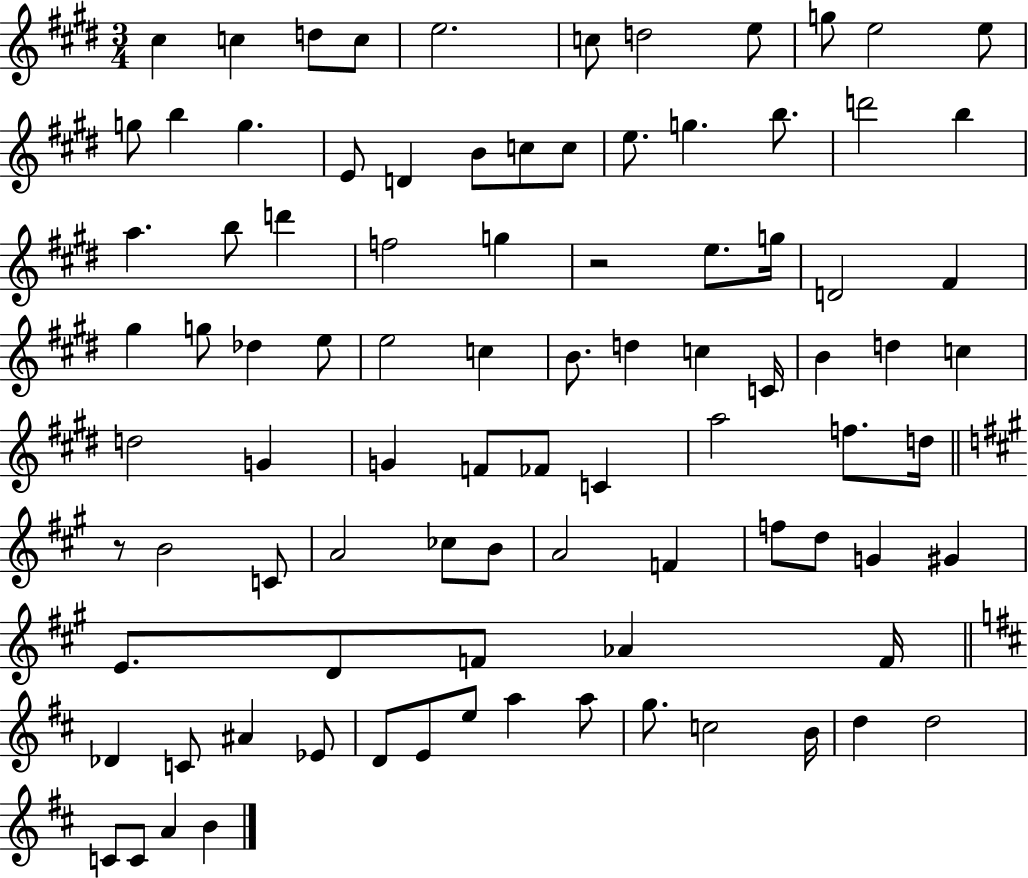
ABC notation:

X:1
T:
M:3/4
L:1/8
K:E
c2 =c2 =d =c | e6 | =c =d4 e | =g e4 e |
=g b2 =g3 | E =D2 B =c =c | e3/2 =g3 b3/2 | =d'4 b2 |
a3 b =d'2 | =f4 =g2 | z4 e3/2 =g/2 | =D4 F2 |
g2 =g _d2 e | e4 =c2 | B3/2 =d2 =c2 =C/2 | B2 =d2 =c2 |
=d4 =G2 | =G2 =F _F =C2 | a4 =f3/2 =d/2 ||
K:A
z B4 =C | A4 _c B | A4 =F2 | =f d =G2 ^G2 |
E3/2 D =F _A2 =F/2 ||
K:D
_D2 =C ^A2 _E | D E e a2 a | g3/2 =c4 B/2 | d2 d4 |
=C =C A2 B2 |]